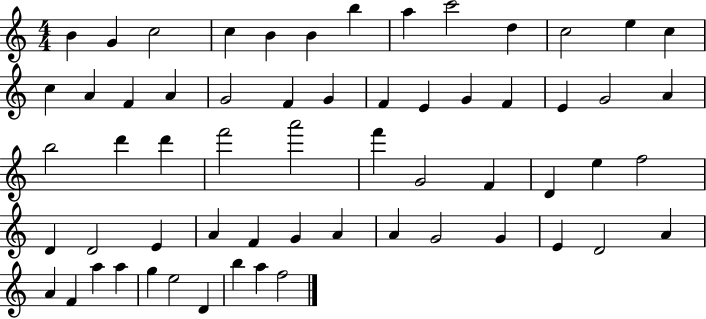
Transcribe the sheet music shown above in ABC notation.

X:1
T:
M:4/4
L:1/8
K:C
B2 G2 c4 | c2 B2 B2 b2 | a2 c'4 d2 | c4 e2 c2 |
c2 A2 F2 A2 | G4 F2 G2 | F2 E2 G2 F2 | E2 G4 A2 |
b4 d'2 d'2 | f'4 a'4 | f'2 G4 F2 | D2 e2 f4 |
D2 D4 E2 | A2 F2 G2 A2 | A2 G4 G2 | E2 D4 A2 |
A2 F2 a2 a2 | g2 e4 D2 | b2 a2 f4 |]